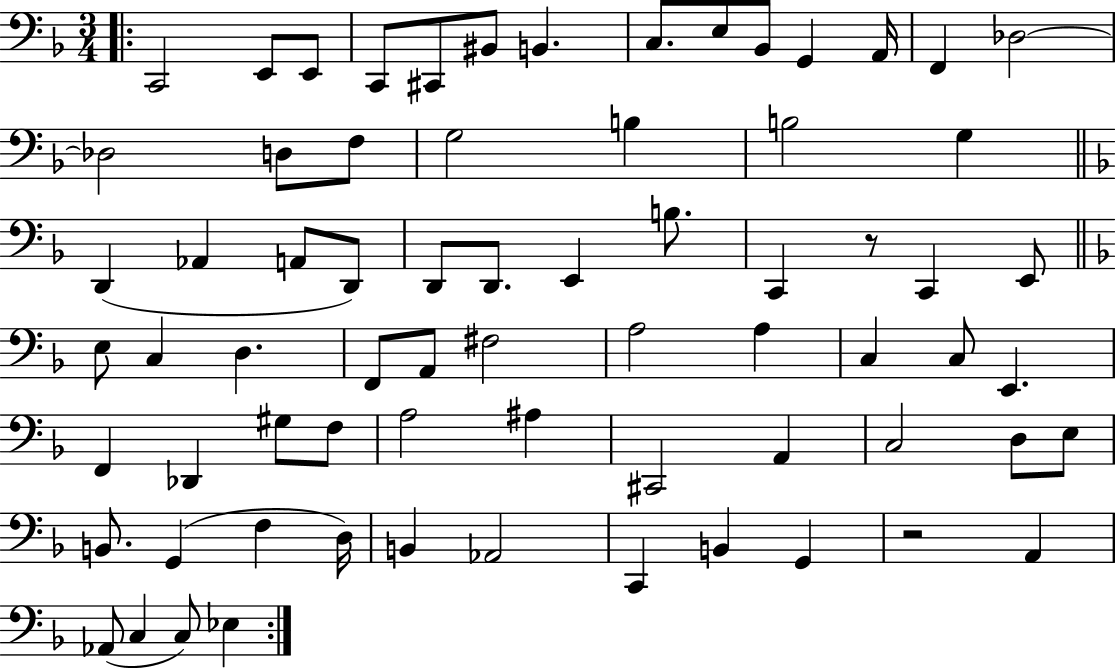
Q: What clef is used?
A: bass